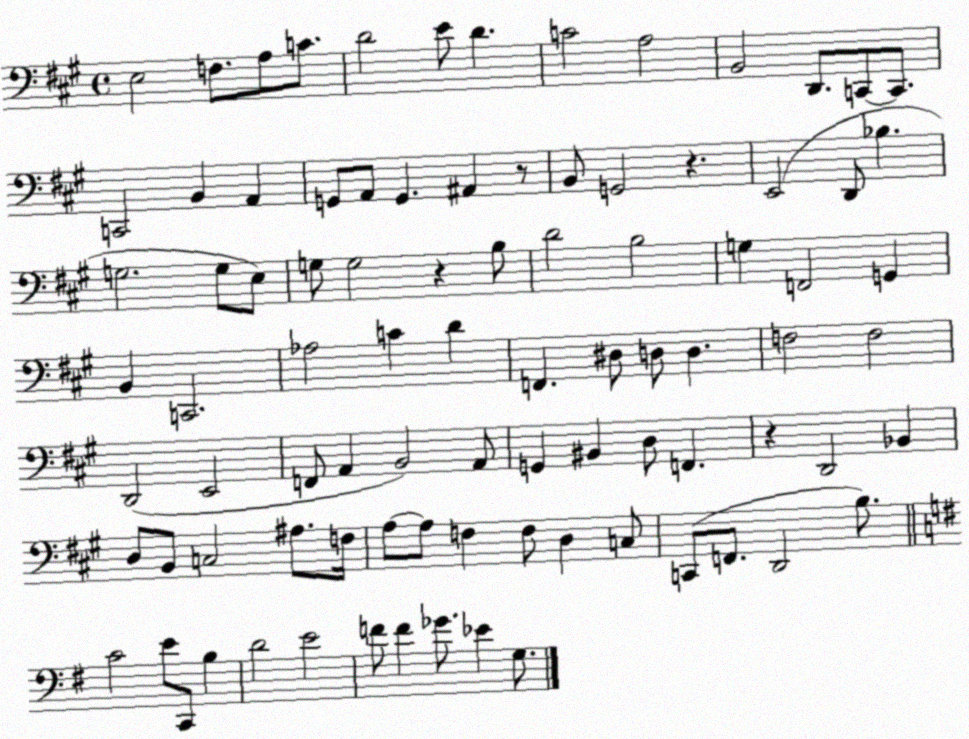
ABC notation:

X:1
T:
M:C
L:1/8
K:A clef=bass
E,4 =F,3/2 A, =C3/2 | D4 E D3 | =C4 A,4 | B,,4 D,,3/2 =C,,- =C,,3/2 |
=C,,4 B,,2 A,,2 | =G,, A,, =G,,3 ^A,,2 z | B,, =G,,4 z3 | (E,,4 D,, _B,3 |
=G,6 =G, E,) | =G, =G,4 z2 B, | D4 B,4 | =G,2 =F,,4 =G,,2 |
B,,2 =C,,6 | _A,4 =C2 D2 | =F,,3 ^D, =D, =D,3 | =F,4 =F,4 |
(D,,4 E,,4 | =F,, A,,2 B,,4) A,, | =G,,2 ^B,,2 D, =F,,3 | z2 D,,4 _B,,2 |
D, B,, =C,4 ^A,3/2 =F,/2 | A,- A, =F,2 =F, D,2 =C, | (=C,, =F,,3/2 D,,4 B,3/2) ||
K:Em clef=bass
C4 E C,, B,2 | D4 E4 | =F =F2 _G3/2 _E2 =G,3/2 |]